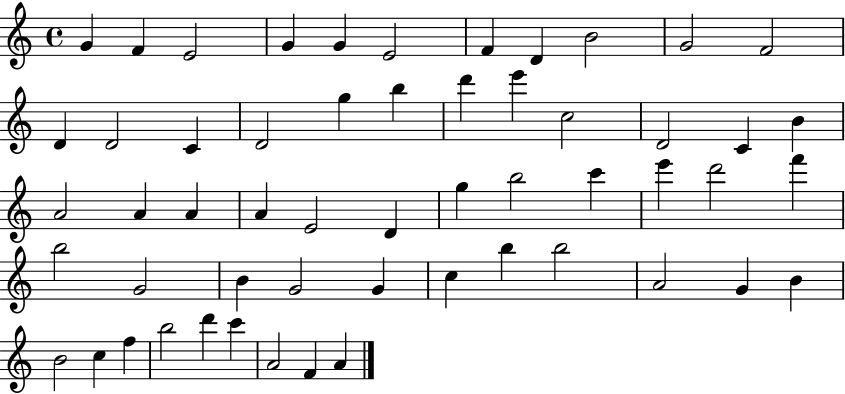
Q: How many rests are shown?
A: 0